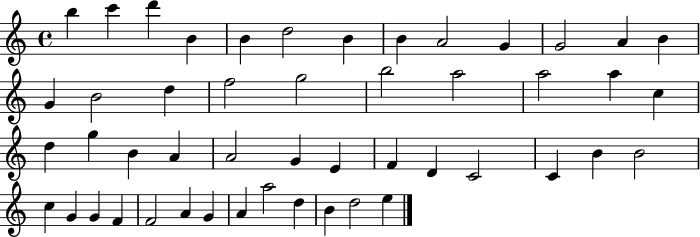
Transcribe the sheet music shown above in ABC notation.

X:1
T:
M:C
L:1/8
K:C
b2 c'2 d'2 B2 | B2 d4 B2 | B2 A4 G2 | G4 A2 B2 |
G2 B4 d2 | f4 g4 | b4 a4 | a4 a2 c2 |
d2 g2 B2 A2 | A4 G2 E2 | F2 D2 C4 | C2 B2 B4 |
c2 G2 G2 F2 | F4 A2 G2 | A2 a4 d2 | B2 d4 e2 |]